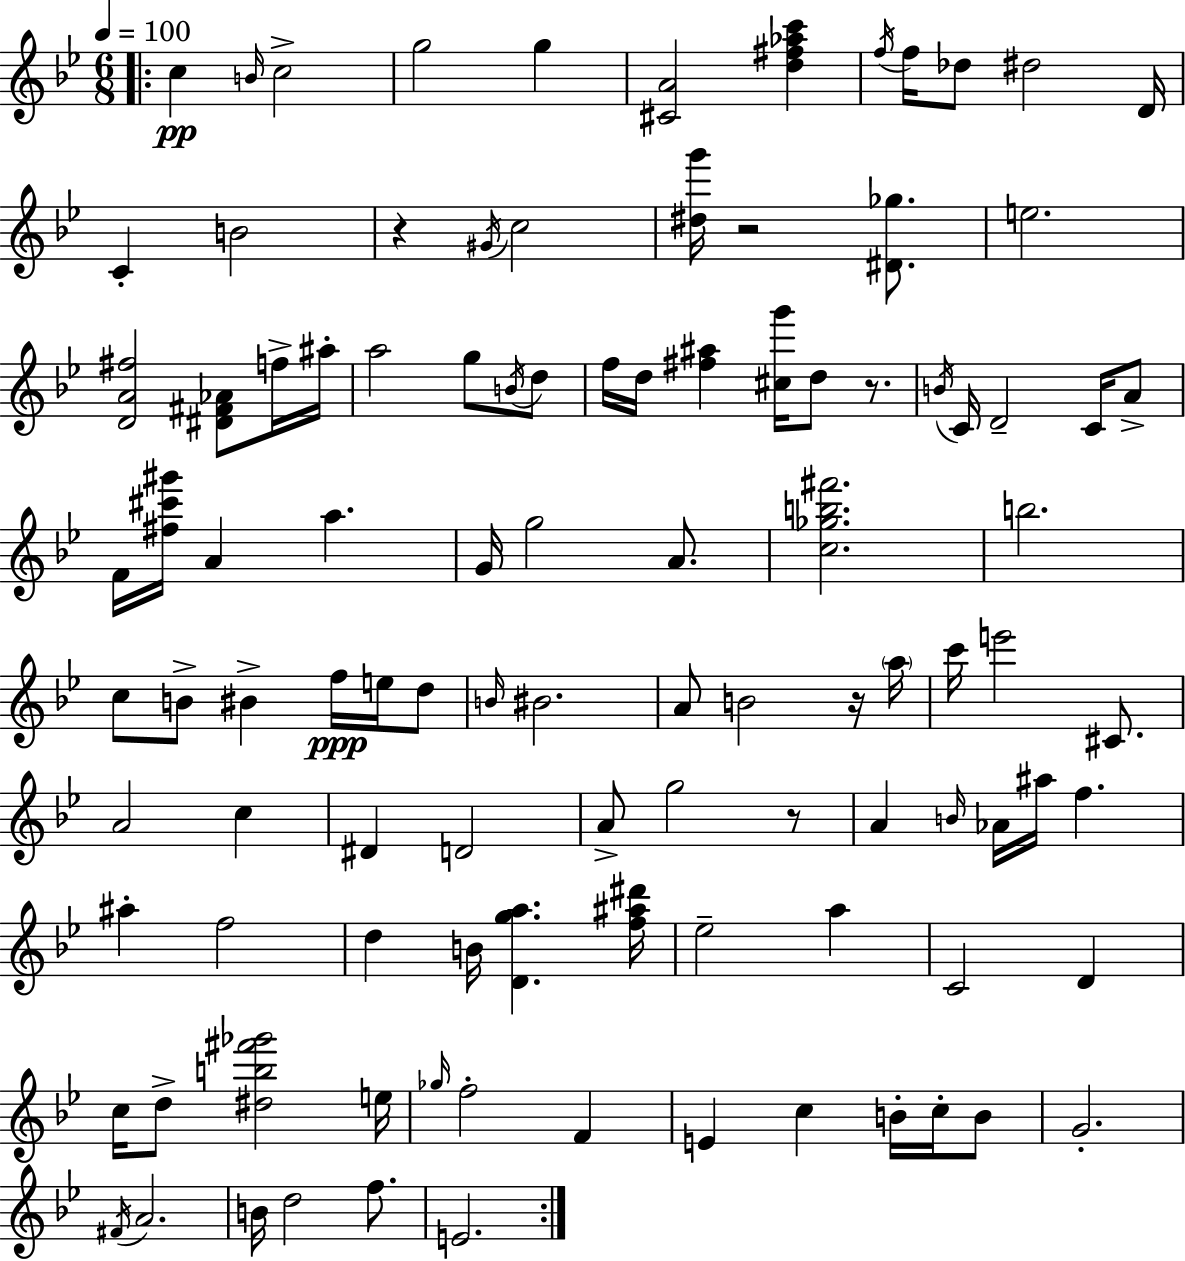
X:1
T:
M:6/8
L:1/8
Q:1/4=100
K:Gm
|: !pp!c2 {=B/2} !accent!c4 | g4 g2 | [^CA]4 [d^f_a=c']2 | {/f/2} f/2 _d ^d4 =D/2 |
.C2 =B4 | z2 {/^G/2} c4 | [^dg']/2 z4 [^D_g]3/2 | =e6 |
[DA^f]4 [^D^F_A] !accent!=f/2 .^a/2 | a4 g {/=B/2} d | f/2 d/2 [^f^a]2 [^cg']/2 d z3/2 | {/=B/2} C/2 !tenuto!D4 C/2 !accent!A |
F/2 [^f^c'^g']/2 A2 a3 | G/2 g4 A3/2 | [c_g=b^f']6 | =b6 |
c !accent!=B !accent!^B2 !ppp!f/2 =e/2 d | {=B/2} ^B6 | A =B4 z/2 a/2 | c'/2 =e'4 ^C3/2 |
A4 c2 | ^D2 =D4 | !accent!A g4 z | A2 {=B/2} _A/2 ^a/2 f3 |
.^a2 f4 | d2 =B/2 [Dga]3 [f^a^d']/2 | !tenuto!e4 a2 | C4 D2 |
c/2 !accent!d [^d=b^f'_g']4 =e/2 | {_g/2} .f4 F2 | =E2 c2 .=B/2 .c/2 =B | .G6 |
{/^F/2} A6 | =B/2 d4 f3/2 | =E6 :|